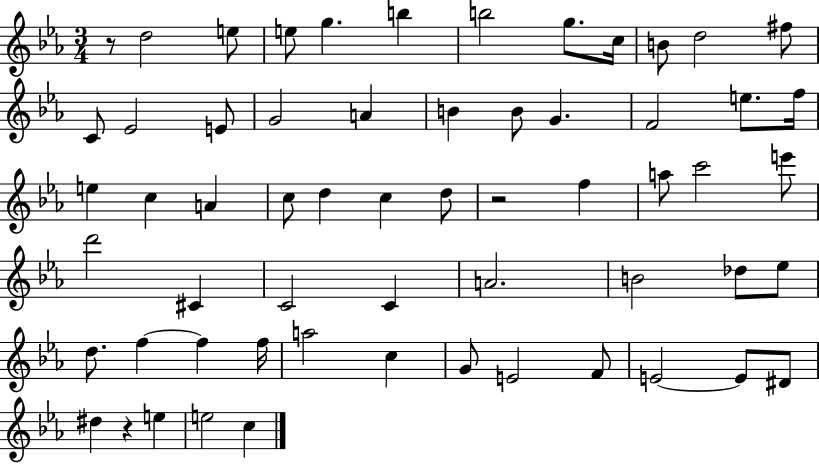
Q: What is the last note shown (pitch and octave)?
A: C5